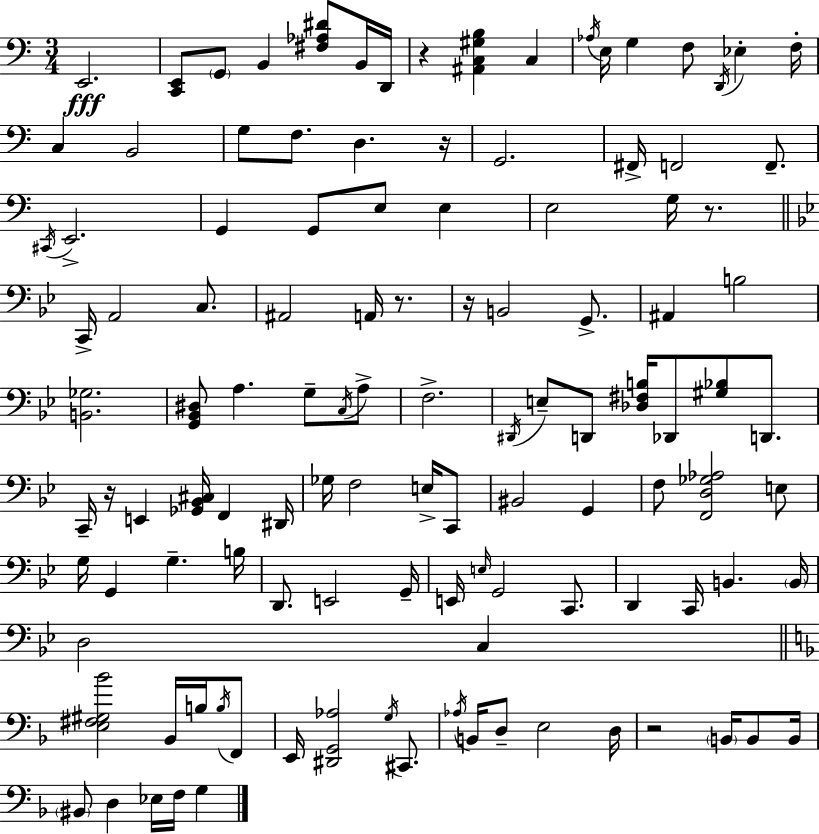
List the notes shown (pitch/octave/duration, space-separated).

E2/h. [C2,E2]/e G2/e B2/q [F#3,Ab3,D#4]/e B2/s D2/s R/q [A#2,C3,G#3,B3]/q C3/q {Ab3/s} E3/s G3/q F3/e {D2/s} Eb3/q F3/s C3/q B2/h G3/e F3/e. D3/q. R/s G2/h. F#2/s F2/h F2/e. {C#2/s} E2/h. G2/q G2/e E3/e E3/q E3/h G3/s R/e. C2/s A2/h C3/e. A#2/h A2/s R/e. R/s B2/h G2/e. A#2/q B3/h [B2,Gb3]/h. [G2,Bb2,D#3]/e A3/q. G3/e {C3/s} A3/e F3/h. {D#2/s} E3/e D2/e [Db3,F#3,B3]/s Db2/e [G#3,Bb3]/e D2/e. C2/s R/s E2/q [Gb2,Bb2,C#3]/s F2/q D#2/s Gb3/s F3/h E3/s C2/e B#2/h G2/q F3/e [F2,D3,Gb3,Ab3]/h E3/e G3/s G2/q G3/q. B3/s D2/e. E2/h G2/s E2/s {E3/s} G2/h C2/e. D2/q C2/s B2/q. B2/s D3/h C3/q [E3,F#3,G#3,Bb4]/h Bb2/s B3/s {B3/s} F2/e E2/s [D#2,G2,Ab3]/h {G3/s} C#2/e. {Ab3/s} B2/s D3/e E3/h D3/s R/h B2/s B2/e B2/s B#2/e D3/q Eb3/s F3/s G3/q